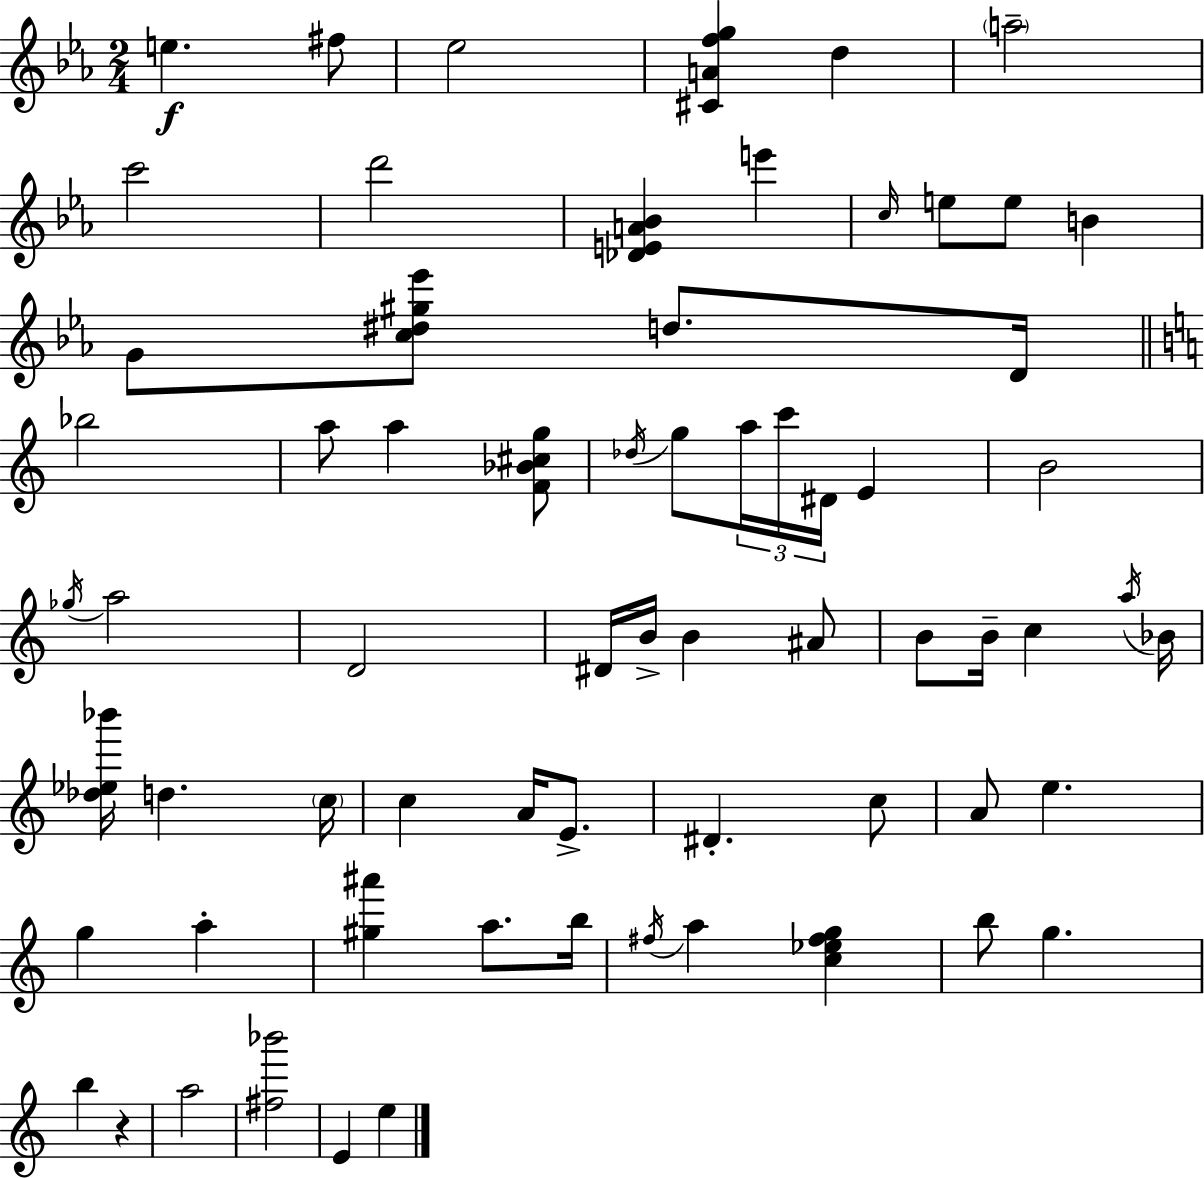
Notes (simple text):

E5/q. F#5/e Eb5/h [C#4,A4,F5,G5]/q D5/q A5/h C6/h D6/h [Db4,E4,A4,Bb4]/q E6/q {C5/s} E5/e E5/e B4/q G4/e [C5,D#5,G#5,Eb6]/e D5/e. D4/s Bb5/h A5/e A5/q [F4,Bb4,C#5,G5]/e {Db5/s} G5/e 3(A5/s C6/s D#4/s) E4/q B4/h {Gb5/s} A5/h D4/h D#4/s B4/s B4/q A#4/e B4/e B4/s C5/q {A5/s} Bb4/s [Db5,Eb5,Bb6]/s D5/q. C5/s C5/q A4/s E4/e. D#4/q. C5/e A4/e E5/q. G5/q A5/q [G#5,A#6]/q A5/e. B5/s {F#5/s} A5/q [C5,Eb5,F#5,G5]/q B5/e G5/q. B5/q R/q A5/h [F#5,Bb6]/h E4/q E5/q